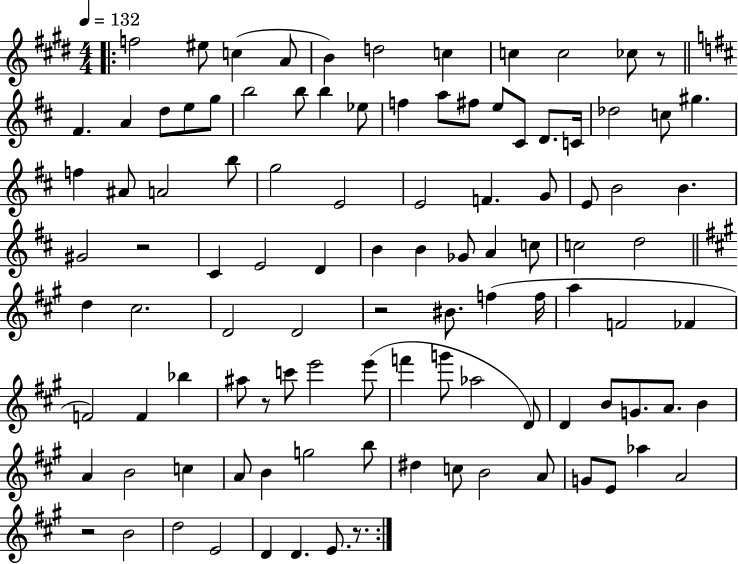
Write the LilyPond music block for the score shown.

{
  \clef treble
  \numericTimeSignature
  \time 4/4
  \key e \major
  \tempo 4 = 132
  \repeat volta 2 { \bar ".|:" f''2 eis''8 c''4( a'8 | b'4) d''2 c''4 | c''4 c''2 ces''8 r8 | \bar "||" \break \key b \minor fis'4. a'4 d''8 e''8 g''8 | b''2 b''8 b''4 ees''8 | f''4 a''8 fis''8 e''8 cis'8 d'8. c'16 | des''2 c''8 gis''4. | \break f''4 ais'8 a'2 b''8 | g''2 e'2 | e'2 f'4. g'8 | e'8 b'2 b'4. | \break gis'2 r2 | cis'4 e'2 d'4 | b'4 b'4 ges'8 a'4 c''8 | c''2 d''2 | \break \bar "||" \break \key a \major d''4 cis''2. | d'2 d'2 | r2 bis'8. f''4( f''16 | a''4 f'2 fes'4 | \break f'2) f'4 bes''4 | ais''8 r8 c'''8 e'''2 e'''8( | f'''4 g'''8 aes''2 d'8) | d'4 b'8 g'8. a'8. b'4 | \break a'4 b'2 c''4 | a'8 b'4 g''2 b''8 | dis''4 c''8 b'2 a'8 | g'8 e'8 aes''4 a'2 | \break r2 b'2 | d''2 e'2 | d'4 d'4. e'8. r8. | }
}